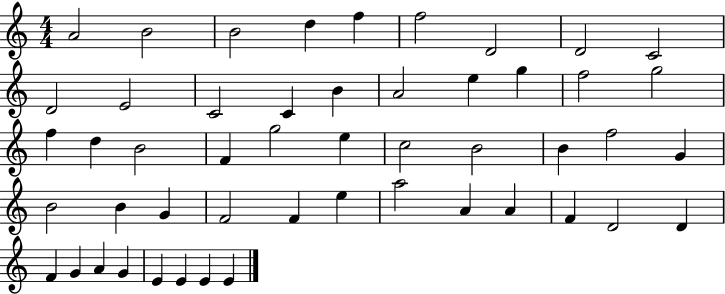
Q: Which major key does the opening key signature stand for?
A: C major